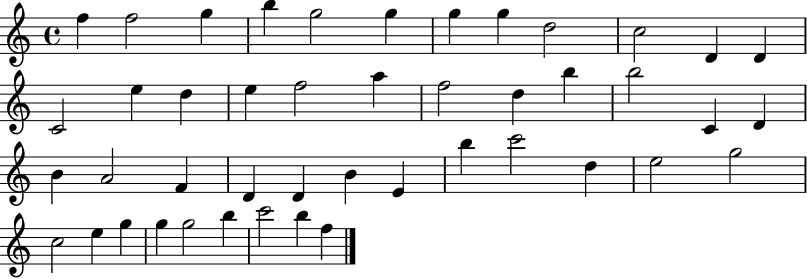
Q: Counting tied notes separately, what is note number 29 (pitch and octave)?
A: D4